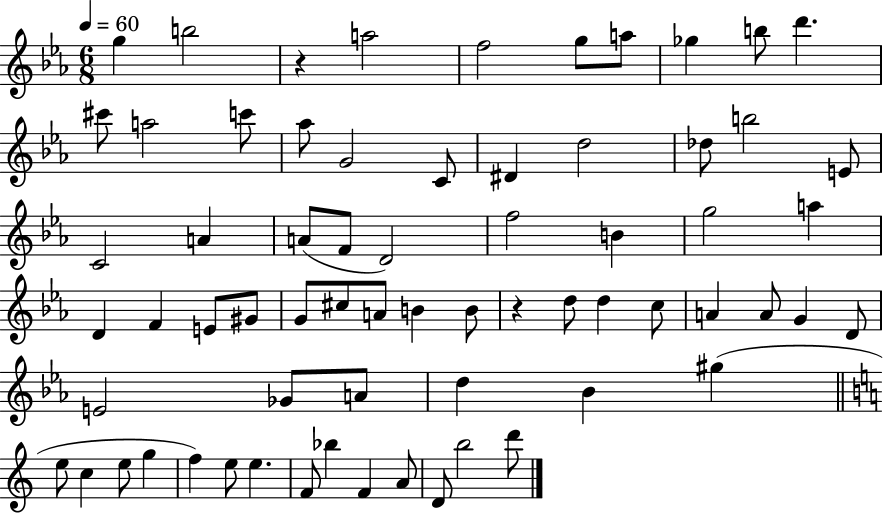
G5/q B5/h R/q A5/h F5/h G5/e A5/e Gb5/q B5/e D6/q. C#6/e A5/h C6/e Ab5/e G4/h C4/e D#4/q D5/h Db5/e B5/h E4/e C4/h A4/q A4/e F4/e D4/h F5/h B4/q G5/h A5/q D4/q F4/q E4/e G#4/e G4/e C#5/e A4/e B4/q B4/e R/q D5/e D5/q C5/e A4/q A4/e G4/q D4/e E4/h Gb4/e A4/e D5/q Bb4/q G#5/q E5/e C5/q E5/e G5/q F5/q E5/e E5/q. F4/e Bb5/q F4/q A4/e D4/e B5/h D6/e